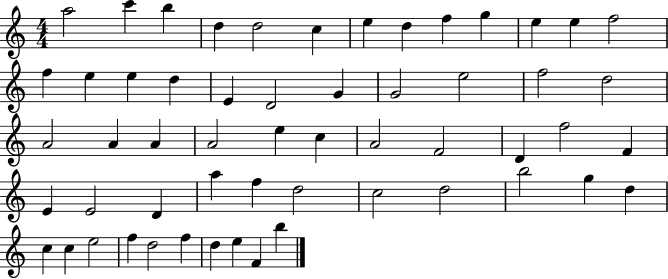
X:1
T:
M:4/4
L:1/8
K:C
a4 c'2 b2 | d2 d4 c2 | e2 d2 f2 g2 | e2 e2 f4 |
f2 e2 e2 d2 | E2 D4 G2 | G4 e4 | f4 d4 |
A4 A2 A2 | A4 e2 c2 | A4 F4 | D2 f4 F2 |
E2 E4 D2 | a2 f2 d4 | c4 d4 | b4 g2 d2 |
c2 c2 e4 | f2 d4 f2 | d2 e2 F2 b2 |]